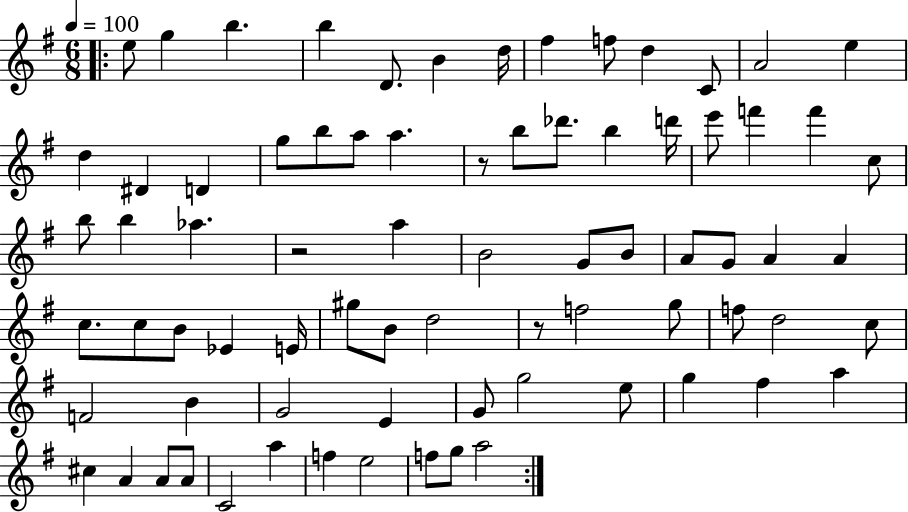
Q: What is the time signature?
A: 6/8